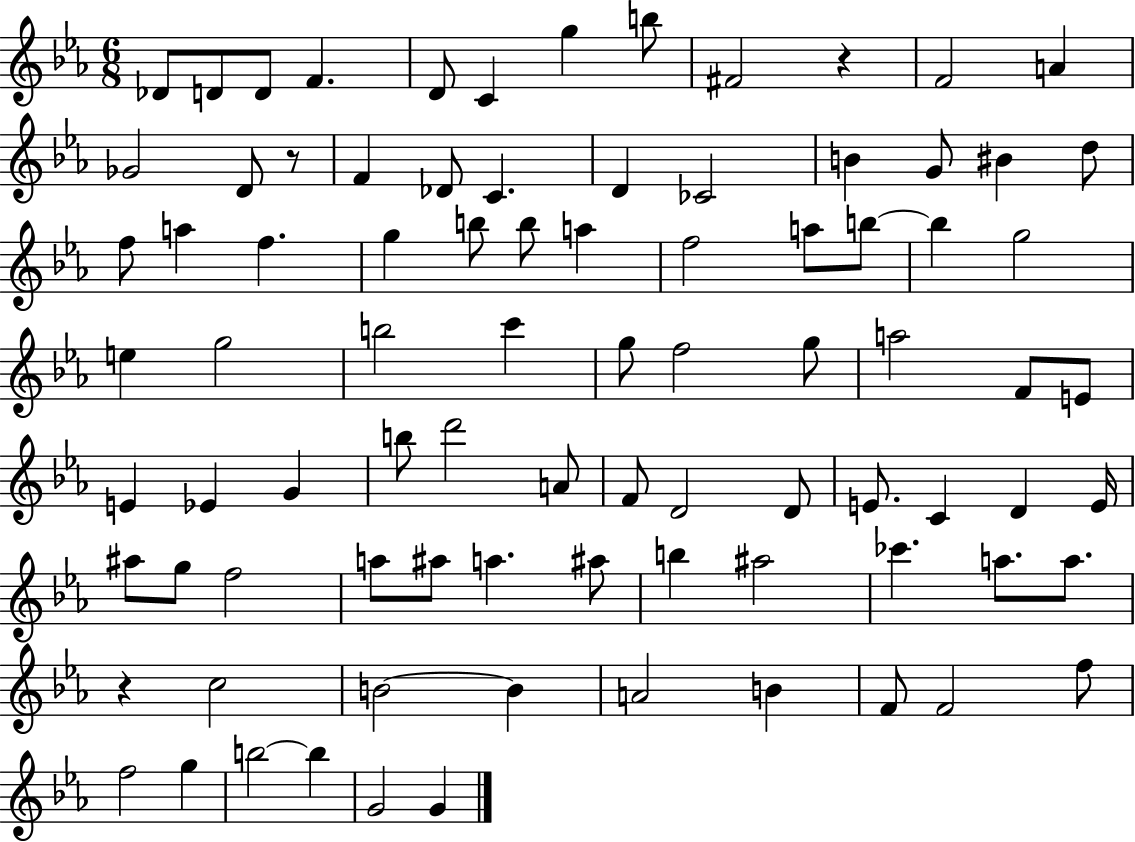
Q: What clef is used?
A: treble